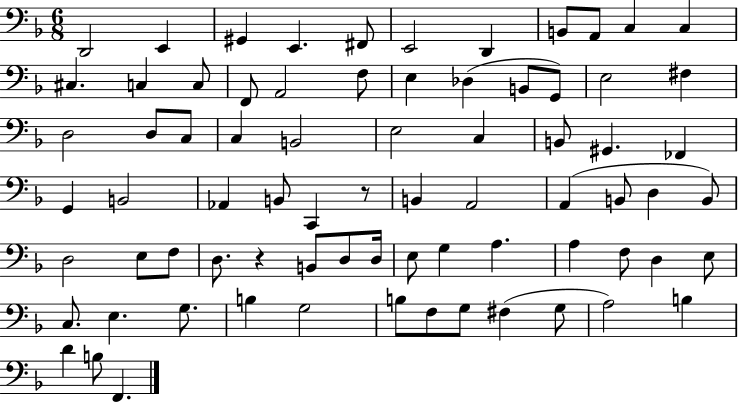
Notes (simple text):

D2/h E2/q G#2/q E2/q. F#2/e E2/h D2/q B2/e A2/e C3/q C3/q C#3/q. C3/q C3/e F2/e A2/h F3/e E3/q Db3/q B2/e G2/e E3/h F#3/q D3/h D3/e C3/e C3/q B2/h E3/h C3/q B2/e G#2/q. Fb2/q G2/q B2/h Ab2/q B2/e C2/q R/e B2/q A2/h A2/q B2/e D3/q B2/e D3/h E3/e F3/e D3/e. R/q B2/e D3/e D3/s E3/e G3/q A3/q. A3/q F3/e D3/q E3/e C3/e. E3/q. G3/e. B3/q G3/h B3/e F3/e G3/e F#3/q G3/e A3/h B3/q D4/q B3/e F2/q.